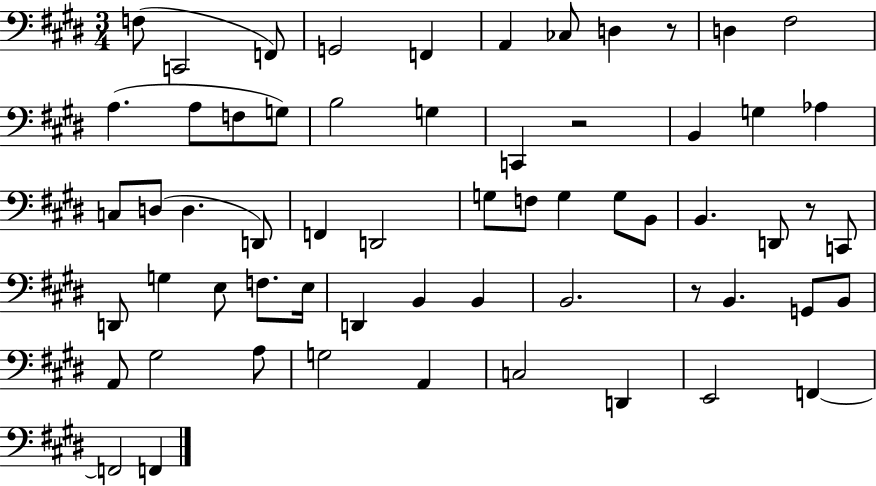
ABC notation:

X:1
T:
M:3/4
L:1/8
K:E clef=bass
(=F, =C,,4 =F,,) | =G,,4 =F,,2 | A,,2 _C, =D,2 z | =D,2 F,4 |
(A,3 A, =F, =G,) | B,4 =G,2 | =C,,2 z4 | B,,2 =G,2 _A,2 |
=C, (=D, =D,3 =D,,) | =F,,2 =D,,4 | =G, =F, =G,2 =G, B,, | B,,3 =D,, z =C,, |
=D,, =G,2 E, =F,3/2 E,/2 | =D,,2 B,,2 B,,2 | B,,6 | z B,,3 =G,, B,, |
A,, G,4 A, | =G,4 A,,2 | =C,4 =D,,2 | E,,4 =F,,2- |
=F,,4 =F,,2 |]